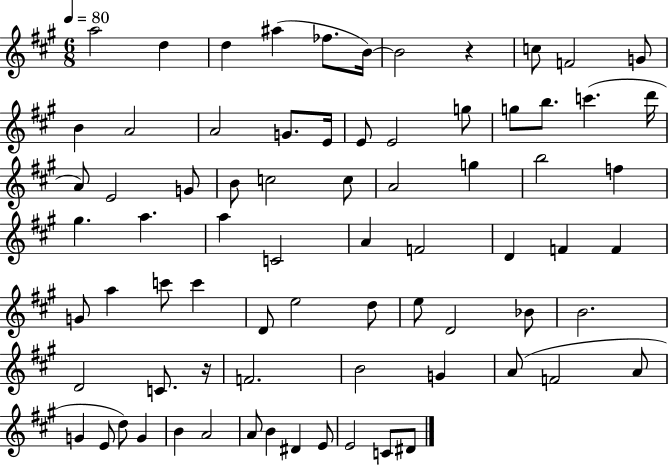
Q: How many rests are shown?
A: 2